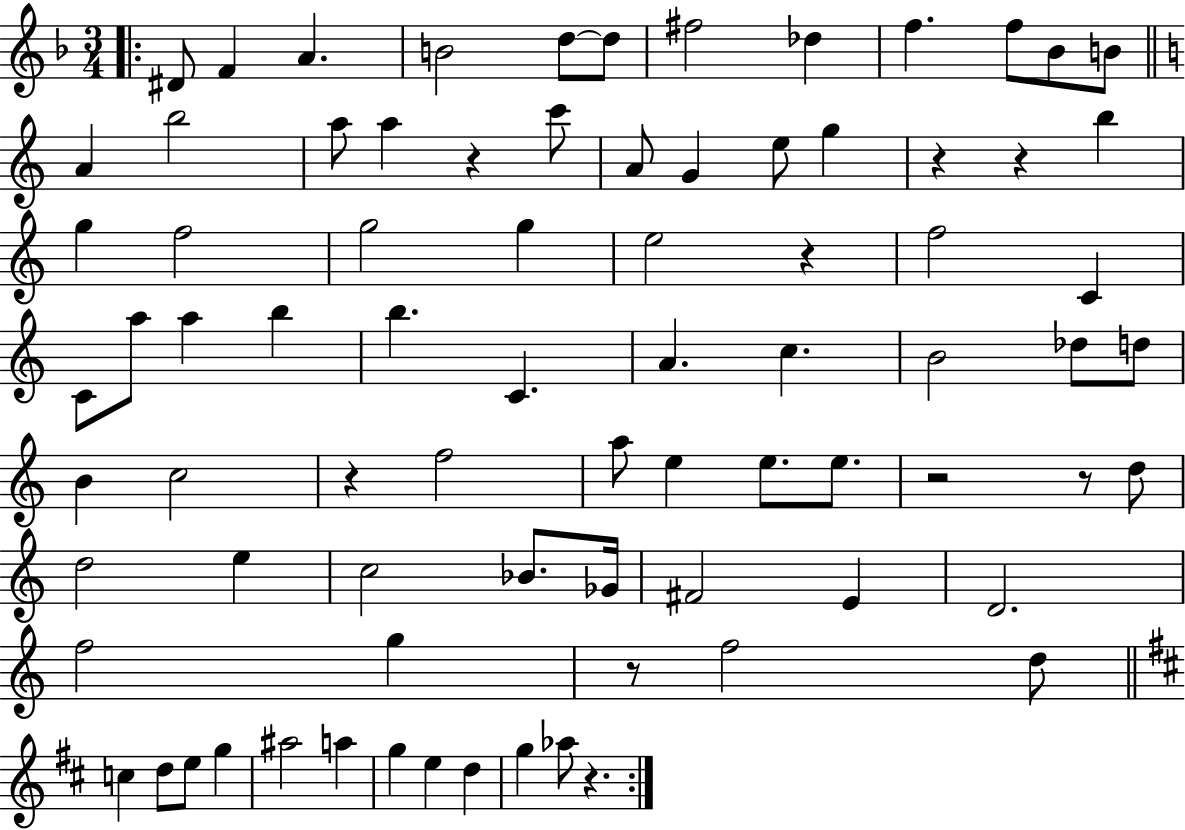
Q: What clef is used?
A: treble